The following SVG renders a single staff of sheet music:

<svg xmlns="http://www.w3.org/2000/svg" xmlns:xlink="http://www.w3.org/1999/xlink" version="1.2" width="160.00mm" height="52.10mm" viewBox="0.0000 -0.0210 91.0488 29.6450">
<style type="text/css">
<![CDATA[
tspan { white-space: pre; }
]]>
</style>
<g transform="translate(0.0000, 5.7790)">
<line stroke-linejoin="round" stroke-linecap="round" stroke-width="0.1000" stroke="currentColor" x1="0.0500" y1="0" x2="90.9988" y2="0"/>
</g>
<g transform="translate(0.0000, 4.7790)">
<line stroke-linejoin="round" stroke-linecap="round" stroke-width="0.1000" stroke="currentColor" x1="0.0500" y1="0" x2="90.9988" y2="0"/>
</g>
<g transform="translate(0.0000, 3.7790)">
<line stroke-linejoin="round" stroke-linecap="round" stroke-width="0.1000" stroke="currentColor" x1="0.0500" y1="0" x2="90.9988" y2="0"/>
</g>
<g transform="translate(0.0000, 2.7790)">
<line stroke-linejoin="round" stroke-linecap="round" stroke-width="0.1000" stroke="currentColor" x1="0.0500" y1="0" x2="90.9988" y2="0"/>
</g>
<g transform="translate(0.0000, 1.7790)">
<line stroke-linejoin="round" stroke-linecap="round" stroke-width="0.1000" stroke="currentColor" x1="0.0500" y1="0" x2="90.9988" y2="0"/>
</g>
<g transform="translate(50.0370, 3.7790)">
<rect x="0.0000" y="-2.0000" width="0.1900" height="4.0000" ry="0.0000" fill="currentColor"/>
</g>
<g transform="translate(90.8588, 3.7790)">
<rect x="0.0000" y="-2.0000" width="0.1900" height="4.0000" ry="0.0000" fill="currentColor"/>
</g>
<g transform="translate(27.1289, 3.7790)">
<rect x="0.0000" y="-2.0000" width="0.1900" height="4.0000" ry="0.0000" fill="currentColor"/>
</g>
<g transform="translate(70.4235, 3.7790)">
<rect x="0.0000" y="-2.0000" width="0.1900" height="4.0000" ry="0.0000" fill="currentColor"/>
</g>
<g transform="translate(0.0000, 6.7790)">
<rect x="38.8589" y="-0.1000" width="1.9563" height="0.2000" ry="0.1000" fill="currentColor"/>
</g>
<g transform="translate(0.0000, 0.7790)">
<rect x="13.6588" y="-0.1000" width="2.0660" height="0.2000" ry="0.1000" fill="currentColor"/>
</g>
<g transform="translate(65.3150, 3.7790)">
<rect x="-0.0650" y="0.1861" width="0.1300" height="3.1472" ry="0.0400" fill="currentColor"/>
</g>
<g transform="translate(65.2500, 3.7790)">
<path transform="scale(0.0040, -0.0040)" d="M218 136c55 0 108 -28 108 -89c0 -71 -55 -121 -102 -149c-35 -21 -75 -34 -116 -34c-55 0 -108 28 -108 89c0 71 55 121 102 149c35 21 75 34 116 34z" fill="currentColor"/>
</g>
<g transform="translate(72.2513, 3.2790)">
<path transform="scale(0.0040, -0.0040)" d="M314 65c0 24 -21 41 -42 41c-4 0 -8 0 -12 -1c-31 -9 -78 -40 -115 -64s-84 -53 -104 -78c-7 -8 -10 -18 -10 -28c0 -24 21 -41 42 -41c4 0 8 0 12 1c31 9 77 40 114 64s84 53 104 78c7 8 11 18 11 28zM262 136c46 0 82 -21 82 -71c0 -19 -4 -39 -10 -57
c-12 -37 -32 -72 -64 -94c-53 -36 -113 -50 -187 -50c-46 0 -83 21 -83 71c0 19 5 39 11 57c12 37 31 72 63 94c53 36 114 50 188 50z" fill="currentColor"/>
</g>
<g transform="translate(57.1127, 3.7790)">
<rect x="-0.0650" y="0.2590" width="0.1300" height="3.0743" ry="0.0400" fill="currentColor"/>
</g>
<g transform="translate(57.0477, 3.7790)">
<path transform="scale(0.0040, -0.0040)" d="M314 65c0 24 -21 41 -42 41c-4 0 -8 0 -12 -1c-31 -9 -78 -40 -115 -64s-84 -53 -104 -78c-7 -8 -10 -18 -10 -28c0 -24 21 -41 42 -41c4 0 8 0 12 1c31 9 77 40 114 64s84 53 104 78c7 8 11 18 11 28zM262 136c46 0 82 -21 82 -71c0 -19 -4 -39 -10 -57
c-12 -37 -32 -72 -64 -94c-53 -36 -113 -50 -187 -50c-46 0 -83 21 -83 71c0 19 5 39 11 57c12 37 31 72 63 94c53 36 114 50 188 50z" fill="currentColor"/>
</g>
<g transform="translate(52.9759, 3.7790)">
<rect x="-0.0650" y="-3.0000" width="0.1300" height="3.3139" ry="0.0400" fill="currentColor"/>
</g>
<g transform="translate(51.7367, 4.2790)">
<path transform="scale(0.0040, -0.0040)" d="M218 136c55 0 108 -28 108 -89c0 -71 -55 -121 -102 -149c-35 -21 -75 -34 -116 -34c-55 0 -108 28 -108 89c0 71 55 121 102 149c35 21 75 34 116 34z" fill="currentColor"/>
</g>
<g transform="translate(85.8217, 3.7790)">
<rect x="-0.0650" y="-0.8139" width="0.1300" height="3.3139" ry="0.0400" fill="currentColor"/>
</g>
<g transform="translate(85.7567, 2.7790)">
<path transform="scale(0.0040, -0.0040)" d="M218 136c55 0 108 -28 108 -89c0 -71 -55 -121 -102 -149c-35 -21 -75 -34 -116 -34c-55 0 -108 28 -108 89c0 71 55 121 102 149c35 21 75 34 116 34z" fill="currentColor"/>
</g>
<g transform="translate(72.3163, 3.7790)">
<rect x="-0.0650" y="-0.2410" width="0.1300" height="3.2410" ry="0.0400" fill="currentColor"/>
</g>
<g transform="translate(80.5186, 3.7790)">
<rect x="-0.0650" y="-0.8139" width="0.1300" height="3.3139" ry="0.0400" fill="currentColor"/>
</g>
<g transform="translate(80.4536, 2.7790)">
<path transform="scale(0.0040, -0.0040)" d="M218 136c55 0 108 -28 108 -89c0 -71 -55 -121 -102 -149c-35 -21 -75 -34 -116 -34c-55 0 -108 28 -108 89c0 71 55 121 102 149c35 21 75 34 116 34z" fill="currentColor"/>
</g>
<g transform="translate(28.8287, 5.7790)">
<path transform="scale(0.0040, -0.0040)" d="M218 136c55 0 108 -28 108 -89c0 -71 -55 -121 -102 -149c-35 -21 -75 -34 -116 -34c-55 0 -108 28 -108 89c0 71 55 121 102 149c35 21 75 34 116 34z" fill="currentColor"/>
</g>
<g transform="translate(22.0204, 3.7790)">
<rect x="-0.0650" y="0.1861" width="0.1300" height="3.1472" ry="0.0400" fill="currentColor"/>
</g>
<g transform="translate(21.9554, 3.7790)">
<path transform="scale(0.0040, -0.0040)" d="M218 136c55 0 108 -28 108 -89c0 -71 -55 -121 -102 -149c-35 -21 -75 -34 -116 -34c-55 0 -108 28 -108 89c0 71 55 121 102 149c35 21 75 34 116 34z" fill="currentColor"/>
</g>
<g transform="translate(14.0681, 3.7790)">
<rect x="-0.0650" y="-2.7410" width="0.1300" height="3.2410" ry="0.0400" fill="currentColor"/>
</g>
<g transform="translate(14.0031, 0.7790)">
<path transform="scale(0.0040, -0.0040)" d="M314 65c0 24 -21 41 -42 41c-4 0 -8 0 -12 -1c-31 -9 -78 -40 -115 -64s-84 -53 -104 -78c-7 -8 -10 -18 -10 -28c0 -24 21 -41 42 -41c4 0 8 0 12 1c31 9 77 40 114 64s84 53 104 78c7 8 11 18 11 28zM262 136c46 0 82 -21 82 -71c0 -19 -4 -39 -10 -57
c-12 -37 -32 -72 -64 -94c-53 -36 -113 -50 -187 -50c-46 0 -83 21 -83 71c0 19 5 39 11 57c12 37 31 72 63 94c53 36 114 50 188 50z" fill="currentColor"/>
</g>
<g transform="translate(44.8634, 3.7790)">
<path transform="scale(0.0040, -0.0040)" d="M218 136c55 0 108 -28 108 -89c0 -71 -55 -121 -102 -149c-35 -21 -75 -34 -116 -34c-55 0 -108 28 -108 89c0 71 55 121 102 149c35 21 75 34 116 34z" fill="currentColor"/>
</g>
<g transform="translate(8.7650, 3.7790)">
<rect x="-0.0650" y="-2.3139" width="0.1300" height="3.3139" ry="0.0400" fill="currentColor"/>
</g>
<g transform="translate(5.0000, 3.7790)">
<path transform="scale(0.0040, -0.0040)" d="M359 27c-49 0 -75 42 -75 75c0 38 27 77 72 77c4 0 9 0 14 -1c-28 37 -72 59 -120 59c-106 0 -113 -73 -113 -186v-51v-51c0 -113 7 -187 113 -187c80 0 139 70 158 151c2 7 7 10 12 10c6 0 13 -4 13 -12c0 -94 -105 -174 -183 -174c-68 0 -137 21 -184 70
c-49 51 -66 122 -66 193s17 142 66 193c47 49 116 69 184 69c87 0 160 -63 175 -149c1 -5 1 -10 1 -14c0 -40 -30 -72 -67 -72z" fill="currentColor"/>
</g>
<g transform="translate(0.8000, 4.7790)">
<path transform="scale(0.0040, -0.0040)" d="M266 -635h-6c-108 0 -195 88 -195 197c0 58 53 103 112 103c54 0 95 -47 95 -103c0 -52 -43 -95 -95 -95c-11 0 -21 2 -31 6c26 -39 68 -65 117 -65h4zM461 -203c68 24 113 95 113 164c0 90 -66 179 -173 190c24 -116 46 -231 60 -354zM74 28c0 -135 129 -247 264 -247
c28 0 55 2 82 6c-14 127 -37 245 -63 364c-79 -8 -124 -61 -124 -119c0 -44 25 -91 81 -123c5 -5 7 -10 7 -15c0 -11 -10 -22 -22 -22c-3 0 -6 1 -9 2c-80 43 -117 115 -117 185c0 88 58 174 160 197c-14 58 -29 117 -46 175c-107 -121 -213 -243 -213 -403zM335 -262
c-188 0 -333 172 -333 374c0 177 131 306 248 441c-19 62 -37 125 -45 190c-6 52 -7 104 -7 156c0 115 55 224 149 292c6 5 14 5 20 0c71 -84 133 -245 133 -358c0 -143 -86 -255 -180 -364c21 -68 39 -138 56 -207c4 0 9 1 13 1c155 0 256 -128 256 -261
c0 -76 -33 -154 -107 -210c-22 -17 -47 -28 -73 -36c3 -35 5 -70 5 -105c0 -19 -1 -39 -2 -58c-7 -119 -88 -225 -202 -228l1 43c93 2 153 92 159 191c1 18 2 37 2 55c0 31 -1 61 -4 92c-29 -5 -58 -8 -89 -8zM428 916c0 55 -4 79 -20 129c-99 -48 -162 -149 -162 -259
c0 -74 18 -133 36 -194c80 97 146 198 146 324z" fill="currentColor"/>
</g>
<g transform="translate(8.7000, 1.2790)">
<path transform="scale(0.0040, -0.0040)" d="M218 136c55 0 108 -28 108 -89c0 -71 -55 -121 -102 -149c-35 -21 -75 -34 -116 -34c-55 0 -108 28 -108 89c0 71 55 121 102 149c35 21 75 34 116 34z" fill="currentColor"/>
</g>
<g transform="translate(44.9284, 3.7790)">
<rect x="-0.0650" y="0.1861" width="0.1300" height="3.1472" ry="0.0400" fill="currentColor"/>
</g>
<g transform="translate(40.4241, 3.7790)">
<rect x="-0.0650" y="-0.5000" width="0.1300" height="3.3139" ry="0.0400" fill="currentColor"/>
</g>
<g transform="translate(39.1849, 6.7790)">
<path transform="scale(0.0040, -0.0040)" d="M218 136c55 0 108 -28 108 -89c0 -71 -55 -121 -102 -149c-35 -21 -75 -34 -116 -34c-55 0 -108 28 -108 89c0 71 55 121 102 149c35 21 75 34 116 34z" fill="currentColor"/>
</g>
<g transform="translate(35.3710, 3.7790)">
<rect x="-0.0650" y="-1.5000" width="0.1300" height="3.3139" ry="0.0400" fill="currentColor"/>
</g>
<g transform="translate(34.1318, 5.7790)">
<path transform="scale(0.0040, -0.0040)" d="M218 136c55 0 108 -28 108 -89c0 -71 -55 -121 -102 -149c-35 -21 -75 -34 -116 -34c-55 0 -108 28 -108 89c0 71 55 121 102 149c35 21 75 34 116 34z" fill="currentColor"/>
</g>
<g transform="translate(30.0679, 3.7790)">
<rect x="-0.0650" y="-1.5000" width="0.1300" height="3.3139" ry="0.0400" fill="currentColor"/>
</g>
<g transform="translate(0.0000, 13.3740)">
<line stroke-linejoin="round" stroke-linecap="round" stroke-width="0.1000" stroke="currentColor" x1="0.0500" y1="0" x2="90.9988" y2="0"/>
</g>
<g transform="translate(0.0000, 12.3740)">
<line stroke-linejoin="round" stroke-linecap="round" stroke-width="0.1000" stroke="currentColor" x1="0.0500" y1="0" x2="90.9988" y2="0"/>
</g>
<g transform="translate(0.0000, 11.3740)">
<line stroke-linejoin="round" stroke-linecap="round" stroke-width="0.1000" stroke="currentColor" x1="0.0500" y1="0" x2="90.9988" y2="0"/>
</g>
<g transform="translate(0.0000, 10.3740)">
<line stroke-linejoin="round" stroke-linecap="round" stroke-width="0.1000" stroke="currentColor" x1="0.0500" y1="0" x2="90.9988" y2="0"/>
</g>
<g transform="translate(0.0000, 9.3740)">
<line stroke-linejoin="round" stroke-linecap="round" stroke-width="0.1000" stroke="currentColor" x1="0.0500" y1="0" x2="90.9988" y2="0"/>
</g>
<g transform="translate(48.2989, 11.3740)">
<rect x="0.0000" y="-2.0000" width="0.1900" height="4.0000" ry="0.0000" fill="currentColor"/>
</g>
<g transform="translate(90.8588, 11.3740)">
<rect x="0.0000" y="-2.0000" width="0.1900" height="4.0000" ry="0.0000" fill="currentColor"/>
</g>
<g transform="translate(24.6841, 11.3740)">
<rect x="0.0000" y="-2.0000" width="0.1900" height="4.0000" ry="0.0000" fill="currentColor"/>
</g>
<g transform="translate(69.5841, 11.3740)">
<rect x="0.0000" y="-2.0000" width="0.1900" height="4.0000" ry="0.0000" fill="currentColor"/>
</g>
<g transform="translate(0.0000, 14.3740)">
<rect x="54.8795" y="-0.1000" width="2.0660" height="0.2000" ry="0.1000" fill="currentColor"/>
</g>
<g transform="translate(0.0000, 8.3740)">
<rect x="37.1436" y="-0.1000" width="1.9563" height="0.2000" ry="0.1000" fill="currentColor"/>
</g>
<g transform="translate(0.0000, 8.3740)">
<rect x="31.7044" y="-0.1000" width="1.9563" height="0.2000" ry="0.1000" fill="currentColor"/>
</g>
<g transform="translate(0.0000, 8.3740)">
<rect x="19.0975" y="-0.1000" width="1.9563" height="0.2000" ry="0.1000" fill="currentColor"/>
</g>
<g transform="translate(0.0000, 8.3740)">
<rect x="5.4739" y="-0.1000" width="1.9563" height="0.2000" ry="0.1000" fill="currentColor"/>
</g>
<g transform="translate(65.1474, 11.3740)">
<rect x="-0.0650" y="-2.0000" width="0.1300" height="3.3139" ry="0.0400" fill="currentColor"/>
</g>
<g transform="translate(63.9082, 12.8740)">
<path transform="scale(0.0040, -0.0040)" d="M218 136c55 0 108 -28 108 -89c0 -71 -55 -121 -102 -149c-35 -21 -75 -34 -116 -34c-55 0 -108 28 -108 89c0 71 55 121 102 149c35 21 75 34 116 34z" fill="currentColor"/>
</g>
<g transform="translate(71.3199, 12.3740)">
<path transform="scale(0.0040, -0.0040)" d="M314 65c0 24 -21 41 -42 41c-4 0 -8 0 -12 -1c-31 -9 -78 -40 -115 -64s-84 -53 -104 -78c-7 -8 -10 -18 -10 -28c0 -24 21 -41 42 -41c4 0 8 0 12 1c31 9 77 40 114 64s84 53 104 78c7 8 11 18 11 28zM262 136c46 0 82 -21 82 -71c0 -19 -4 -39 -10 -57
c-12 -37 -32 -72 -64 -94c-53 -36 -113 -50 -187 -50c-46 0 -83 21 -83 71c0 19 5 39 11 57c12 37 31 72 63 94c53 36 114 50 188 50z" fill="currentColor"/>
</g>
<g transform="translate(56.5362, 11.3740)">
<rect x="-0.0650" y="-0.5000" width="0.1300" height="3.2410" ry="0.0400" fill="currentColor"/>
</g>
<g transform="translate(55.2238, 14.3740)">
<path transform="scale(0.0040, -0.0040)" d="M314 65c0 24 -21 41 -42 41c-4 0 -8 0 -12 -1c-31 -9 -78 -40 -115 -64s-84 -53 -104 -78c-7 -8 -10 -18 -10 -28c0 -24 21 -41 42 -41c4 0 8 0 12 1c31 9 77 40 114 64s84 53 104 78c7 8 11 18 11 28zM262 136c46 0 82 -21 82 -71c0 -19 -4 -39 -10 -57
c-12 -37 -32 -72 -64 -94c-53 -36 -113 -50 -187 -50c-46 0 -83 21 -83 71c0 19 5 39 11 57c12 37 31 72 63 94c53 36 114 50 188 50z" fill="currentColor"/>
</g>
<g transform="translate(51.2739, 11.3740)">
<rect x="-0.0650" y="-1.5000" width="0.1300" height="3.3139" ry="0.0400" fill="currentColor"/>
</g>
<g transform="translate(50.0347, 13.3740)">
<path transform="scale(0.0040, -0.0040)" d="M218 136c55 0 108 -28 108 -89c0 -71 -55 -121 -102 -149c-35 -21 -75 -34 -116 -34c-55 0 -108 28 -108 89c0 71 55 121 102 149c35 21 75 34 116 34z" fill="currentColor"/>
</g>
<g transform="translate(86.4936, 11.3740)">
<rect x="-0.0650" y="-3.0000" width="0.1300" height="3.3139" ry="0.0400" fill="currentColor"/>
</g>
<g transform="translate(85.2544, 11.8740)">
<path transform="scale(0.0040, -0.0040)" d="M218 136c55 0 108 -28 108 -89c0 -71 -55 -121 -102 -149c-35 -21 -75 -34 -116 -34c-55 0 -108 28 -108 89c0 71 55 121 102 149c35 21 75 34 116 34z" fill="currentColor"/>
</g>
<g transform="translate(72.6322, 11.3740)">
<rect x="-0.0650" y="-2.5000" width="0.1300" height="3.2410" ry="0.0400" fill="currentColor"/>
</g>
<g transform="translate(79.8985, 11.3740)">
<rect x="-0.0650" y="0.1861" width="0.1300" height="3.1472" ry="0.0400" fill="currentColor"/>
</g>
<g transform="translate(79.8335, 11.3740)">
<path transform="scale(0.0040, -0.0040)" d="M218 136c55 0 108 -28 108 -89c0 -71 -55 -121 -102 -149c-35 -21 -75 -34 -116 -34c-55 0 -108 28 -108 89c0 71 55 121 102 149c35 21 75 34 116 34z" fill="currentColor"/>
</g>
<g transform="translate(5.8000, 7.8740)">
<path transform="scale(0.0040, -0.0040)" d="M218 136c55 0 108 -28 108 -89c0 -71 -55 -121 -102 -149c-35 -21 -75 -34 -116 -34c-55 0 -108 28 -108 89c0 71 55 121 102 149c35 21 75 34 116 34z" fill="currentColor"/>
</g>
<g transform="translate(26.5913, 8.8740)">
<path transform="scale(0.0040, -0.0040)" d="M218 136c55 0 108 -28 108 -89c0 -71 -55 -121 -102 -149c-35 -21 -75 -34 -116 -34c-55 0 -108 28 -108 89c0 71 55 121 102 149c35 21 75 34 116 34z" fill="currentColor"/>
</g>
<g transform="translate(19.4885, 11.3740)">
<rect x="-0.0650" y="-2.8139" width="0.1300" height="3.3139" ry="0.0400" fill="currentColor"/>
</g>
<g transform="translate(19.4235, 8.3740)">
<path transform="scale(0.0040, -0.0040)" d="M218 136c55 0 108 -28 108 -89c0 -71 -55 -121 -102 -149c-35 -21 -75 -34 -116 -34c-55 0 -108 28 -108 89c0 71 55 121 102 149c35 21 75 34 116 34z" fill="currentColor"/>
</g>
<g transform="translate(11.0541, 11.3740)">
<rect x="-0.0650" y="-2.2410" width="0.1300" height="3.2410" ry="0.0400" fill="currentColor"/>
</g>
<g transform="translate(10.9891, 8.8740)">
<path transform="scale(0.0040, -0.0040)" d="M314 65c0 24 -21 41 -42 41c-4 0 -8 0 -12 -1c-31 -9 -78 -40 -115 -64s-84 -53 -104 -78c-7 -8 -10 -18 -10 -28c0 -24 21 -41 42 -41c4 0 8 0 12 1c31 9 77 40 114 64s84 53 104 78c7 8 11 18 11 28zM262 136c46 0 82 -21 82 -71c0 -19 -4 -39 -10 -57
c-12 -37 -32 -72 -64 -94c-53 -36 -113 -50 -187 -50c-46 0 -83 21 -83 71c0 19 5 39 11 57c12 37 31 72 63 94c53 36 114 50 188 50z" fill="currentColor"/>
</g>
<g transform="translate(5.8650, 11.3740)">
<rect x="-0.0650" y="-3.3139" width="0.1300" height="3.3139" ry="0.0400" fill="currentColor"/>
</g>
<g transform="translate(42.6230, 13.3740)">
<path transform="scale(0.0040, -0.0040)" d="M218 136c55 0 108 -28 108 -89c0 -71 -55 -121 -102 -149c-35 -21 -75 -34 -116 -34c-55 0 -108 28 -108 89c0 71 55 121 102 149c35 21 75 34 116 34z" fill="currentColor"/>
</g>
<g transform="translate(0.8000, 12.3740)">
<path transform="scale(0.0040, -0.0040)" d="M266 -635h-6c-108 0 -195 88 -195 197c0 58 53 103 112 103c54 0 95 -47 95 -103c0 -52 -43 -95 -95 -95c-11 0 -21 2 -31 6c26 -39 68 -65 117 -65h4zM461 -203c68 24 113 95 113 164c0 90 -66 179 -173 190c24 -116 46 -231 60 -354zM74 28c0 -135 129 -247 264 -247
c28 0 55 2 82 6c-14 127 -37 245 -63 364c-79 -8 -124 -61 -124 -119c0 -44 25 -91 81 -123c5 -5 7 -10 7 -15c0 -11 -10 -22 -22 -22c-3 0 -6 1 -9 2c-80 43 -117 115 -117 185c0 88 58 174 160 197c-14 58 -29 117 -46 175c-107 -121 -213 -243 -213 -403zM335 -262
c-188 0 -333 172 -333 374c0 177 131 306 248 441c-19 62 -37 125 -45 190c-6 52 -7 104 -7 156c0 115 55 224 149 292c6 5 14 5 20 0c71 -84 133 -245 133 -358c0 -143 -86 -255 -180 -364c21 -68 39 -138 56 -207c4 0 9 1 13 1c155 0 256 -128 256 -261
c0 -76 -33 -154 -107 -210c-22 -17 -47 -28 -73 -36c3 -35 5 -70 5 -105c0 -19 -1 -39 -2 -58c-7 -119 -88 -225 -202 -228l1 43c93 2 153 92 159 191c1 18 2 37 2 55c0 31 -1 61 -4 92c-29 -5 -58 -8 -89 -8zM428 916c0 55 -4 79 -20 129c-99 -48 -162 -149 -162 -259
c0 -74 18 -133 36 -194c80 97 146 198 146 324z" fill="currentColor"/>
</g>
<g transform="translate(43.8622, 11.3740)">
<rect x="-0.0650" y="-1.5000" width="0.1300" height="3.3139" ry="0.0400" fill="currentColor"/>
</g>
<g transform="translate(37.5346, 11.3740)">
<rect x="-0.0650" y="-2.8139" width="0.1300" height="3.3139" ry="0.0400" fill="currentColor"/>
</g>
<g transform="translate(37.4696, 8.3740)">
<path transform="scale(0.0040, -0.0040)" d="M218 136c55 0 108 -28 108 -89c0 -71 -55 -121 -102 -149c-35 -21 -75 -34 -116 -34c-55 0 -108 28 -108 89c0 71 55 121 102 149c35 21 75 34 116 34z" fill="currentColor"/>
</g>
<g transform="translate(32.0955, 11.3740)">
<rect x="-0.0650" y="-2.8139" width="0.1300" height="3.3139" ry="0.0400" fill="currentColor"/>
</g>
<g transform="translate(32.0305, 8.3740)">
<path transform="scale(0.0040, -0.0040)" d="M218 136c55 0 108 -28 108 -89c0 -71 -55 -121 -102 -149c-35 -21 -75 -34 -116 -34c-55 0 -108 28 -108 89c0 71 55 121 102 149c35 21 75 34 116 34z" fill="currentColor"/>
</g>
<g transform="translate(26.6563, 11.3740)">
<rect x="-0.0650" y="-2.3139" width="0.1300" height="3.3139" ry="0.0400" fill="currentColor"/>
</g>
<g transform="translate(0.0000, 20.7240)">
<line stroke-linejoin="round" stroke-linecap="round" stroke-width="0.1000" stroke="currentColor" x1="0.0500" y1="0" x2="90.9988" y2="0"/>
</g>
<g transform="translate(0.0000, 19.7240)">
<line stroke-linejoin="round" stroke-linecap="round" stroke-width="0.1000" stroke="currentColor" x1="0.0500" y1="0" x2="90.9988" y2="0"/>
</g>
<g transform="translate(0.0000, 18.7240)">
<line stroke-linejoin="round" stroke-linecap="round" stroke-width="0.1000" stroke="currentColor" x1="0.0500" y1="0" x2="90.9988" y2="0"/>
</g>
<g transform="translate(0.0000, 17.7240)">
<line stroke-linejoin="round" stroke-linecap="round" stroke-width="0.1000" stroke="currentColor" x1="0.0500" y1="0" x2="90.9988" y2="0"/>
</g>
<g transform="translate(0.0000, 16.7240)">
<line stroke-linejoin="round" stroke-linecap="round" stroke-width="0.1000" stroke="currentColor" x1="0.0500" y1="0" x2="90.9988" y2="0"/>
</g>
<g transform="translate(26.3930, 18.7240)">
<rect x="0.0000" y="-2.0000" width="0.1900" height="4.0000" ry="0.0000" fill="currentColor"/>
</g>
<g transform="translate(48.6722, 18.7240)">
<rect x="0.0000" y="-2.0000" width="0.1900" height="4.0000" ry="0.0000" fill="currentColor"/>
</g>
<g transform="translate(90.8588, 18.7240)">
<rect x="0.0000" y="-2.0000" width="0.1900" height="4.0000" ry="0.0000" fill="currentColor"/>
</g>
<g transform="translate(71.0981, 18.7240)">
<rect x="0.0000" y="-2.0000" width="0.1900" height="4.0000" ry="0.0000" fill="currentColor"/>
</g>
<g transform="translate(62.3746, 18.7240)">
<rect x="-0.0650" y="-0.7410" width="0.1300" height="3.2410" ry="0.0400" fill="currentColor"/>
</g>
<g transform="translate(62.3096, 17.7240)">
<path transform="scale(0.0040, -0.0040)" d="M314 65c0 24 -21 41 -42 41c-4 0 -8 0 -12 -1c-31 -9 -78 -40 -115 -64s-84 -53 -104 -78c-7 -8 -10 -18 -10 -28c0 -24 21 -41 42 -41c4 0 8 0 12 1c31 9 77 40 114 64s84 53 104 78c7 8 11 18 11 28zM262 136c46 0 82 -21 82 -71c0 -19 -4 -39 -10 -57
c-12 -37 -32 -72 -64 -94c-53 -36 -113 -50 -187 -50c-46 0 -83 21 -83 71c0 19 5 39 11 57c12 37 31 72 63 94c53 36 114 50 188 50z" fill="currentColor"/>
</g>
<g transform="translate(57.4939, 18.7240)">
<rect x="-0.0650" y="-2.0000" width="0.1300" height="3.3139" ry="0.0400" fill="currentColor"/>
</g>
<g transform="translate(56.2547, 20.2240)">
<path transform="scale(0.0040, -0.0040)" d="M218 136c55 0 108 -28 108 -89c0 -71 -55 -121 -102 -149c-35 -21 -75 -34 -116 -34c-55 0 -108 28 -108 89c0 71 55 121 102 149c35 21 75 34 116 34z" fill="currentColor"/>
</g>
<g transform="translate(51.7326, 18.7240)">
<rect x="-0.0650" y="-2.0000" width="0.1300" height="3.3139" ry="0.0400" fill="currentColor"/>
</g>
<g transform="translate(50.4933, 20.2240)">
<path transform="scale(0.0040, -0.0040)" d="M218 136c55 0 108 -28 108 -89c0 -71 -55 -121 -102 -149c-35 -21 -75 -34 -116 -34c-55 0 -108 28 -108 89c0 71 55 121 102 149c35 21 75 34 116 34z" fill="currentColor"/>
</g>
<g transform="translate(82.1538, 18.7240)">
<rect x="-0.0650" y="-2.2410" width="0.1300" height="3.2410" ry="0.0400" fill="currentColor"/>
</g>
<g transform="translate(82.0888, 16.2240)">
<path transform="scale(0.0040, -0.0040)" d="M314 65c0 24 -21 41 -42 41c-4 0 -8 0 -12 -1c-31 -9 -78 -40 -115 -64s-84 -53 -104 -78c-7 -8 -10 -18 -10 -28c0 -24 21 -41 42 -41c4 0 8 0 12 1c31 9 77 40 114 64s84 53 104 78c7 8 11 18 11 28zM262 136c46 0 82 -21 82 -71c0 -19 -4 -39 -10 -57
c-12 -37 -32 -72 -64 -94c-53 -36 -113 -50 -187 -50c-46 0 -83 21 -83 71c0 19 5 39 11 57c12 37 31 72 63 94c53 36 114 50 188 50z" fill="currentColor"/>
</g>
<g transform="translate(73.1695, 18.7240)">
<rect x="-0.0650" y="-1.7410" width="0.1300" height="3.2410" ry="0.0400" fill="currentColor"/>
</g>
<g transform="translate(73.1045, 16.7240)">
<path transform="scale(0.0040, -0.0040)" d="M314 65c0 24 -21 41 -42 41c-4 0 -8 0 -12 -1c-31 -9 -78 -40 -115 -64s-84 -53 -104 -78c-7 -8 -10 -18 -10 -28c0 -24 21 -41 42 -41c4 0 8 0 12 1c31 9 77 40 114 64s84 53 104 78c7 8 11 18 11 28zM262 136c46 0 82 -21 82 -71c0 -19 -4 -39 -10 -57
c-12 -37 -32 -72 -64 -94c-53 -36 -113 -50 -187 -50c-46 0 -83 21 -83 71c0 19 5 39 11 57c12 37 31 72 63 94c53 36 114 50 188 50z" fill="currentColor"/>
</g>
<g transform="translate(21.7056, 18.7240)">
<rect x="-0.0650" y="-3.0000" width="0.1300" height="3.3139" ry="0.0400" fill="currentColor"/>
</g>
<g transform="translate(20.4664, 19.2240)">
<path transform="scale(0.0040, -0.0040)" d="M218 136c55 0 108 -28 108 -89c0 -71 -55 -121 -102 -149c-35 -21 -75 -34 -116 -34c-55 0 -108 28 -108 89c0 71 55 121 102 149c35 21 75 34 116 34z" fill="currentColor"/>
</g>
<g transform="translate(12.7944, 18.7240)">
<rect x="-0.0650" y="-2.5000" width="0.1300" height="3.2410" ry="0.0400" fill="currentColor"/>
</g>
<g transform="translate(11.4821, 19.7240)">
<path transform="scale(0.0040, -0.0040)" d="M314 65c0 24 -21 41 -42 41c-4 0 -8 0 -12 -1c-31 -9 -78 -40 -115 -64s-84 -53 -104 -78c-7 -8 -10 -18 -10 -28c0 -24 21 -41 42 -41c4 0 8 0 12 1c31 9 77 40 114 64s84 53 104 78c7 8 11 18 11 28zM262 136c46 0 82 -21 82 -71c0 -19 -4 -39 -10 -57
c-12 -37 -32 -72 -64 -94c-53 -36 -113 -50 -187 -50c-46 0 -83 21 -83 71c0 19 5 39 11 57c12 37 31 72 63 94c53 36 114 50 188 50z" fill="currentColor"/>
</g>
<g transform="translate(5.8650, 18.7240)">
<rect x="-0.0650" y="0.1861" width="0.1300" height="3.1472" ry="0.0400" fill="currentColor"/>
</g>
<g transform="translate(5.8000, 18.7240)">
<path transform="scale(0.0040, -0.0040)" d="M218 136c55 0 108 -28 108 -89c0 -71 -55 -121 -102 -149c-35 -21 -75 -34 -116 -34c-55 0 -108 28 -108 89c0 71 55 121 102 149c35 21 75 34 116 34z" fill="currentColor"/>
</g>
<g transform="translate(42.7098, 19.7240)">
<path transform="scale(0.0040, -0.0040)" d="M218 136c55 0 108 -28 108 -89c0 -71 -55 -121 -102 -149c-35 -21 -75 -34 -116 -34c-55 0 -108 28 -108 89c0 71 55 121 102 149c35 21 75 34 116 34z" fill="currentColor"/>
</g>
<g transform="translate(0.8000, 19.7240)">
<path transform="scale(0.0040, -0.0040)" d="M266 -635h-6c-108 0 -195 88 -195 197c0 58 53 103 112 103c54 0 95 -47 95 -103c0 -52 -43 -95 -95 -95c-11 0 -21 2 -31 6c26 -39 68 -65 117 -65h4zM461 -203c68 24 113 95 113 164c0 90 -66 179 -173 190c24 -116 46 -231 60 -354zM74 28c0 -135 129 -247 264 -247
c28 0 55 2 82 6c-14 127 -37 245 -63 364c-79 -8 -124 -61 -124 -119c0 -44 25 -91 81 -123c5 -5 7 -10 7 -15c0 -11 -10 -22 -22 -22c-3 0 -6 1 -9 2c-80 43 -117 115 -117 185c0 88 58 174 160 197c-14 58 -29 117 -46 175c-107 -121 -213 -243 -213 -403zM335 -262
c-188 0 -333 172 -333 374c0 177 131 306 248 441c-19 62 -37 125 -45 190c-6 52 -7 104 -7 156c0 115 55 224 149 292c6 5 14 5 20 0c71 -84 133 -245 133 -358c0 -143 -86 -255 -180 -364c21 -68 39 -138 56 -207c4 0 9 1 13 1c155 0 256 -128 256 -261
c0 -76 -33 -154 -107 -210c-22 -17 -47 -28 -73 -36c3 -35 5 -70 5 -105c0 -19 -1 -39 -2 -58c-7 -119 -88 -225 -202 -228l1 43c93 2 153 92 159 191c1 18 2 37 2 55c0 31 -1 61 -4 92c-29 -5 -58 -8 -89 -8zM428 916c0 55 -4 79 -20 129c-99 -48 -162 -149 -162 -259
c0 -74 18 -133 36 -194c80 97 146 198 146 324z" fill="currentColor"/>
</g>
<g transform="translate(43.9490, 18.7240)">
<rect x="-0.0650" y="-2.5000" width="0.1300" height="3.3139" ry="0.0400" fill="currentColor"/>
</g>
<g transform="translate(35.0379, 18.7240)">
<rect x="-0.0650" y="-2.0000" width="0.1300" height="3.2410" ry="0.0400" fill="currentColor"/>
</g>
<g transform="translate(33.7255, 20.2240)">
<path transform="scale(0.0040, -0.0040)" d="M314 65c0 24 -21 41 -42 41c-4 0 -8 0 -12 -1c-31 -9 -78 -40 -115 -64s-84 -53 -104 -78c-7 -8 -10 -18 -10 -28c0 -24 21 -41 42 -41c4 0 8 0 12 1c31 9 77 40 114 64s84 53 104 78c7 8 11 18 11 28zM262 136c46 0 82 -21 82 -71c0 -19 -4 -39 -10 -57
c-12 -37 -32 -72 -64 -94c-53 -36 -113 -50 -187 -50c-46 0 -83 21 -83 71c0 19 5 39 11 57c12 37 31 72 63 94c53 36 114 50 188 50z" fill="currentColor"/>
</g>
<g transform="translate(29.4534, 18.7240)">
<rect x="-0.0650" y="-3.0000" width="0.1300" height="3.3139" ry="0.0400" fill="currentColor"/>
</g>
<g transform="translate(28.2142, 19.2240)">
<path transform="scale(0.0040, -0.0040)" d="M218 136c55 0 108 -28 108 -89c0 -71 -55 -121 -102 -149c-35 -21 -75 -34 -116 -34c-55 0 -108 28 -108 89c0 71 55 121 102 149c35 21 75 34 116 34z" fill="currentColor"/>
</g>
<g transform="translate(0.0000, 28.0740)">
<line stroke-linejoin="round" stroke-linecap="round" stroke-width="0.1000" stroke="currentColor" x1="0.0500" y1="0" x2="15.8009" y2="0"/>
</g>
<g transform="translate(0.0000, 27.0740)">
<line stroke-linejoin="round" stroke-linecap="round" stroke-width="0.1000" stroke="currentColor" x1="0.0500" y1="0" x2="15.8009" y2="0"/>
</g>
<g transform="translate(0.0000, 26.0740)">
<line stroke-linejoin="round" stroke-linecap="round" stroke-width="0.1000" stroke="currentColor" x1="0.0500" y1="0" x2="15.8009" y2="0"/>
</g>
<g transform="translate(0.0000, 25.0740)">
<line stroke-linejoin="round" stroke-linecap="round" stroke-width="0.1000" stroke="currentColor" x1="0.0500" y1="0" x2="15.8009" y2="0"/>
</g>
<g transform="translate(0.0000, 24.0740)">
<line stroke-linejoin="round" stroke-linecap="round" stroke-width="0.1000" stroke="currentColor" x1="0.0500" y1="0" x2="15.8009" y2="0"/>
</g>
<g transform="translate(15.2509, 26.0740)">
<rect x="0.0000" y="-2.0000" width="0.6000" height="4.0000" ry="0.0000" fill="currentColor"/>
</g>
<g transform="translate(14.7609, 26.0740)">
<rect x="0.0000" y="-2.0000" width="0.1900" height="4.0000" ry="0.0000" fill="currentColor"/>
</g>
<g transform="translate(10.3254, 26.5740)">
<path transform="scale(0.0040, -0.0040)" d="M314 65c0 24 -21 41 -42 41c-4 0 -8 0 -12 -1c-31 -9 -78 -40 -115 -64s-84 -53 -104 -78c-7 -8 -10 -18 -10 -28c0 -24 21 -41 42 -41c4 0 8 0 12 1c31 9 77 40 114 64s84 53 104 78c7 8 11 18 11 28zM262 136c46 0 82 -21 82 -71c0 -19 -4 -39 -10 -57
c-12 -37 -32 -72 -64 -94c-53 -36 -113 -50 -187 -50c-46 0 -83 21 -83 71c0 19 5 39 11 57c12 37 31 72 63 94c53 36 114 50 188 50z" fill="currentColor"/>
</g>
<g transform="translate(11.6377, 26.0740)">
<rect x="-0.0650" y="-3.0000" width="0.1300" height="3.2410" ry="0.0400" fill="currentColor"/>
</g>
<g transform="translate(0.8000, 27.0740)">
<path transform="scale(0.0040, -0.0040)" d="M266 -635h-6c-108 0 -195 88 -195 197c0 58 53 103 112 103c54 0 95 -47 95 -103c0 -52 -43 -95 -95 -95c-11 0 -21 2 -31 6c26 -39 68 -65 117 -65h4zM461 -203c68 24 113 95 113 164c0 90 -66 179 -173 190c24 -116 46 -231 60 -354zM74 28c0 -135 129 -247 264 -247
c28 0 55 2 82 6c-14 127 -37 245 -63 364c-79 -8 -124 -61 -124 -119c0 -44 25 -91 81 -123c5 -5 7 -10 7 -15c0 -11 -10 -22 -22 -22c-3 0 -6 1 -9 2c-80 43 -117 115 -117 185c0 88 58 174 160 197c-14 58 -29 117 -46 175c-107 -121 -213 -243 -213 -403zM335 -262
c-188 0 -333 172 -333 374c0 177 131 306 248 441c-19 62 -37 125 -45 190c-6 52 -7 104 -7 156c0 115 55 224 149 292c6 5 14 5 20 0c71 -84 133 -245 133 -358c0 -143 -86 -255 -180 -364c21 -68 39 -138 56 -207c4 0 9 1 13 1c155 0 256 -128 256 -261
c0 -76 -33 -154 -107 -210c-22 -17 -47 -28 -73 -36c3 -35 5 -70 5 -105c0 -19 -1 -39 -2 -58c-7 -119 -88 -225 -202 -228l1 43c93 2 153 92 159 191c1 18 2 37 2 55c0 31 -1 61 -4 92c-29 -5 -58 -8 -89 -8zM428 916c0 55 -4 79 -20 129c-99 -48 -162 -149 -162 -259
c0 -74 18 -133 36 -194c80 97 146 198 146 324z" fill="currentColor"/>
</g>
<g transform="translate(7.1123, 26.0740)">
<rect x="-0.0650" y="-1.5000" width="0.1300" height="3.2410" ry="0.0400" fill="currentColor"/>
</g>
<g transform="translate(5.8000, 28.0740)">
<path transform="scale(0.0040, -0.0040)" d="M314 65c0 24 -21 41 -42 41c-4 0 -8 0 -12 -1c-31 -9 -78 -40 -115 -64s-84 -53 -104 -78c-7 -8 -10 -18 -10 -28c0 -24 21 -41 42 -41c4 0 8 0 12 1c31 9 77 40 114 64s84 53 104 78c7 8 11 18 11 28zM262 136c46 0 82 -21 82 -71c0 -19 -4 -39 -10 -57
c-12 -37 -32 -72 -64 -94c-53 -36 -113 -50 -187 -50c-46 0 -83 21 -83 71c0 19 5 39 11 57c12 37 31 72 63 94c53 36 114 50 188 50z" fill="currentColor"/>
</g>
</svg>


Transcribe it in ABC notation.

X:1
T:
M:C
L:1/8
K:C
g2 a4 B2 | E2 E2 C2 B2 | A2 B4 B2 | c4 d2 d2 |
b2 g4 a2 | g2 a2 a2 E2 | E2 C4 F2 | G4 B2 A2 |
B2 G4 A2 | A2 F4 G2 | F2 F2 d4 | f4 g4 |
E4 A4 |]